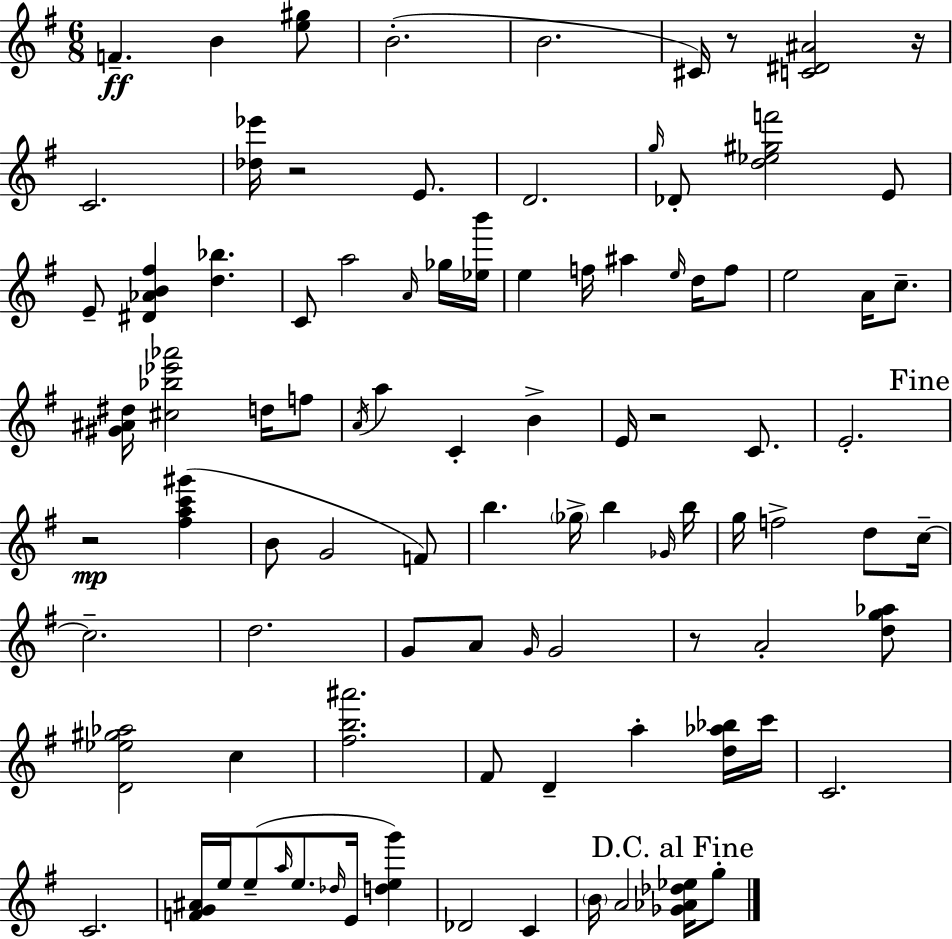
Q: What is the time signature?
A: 6/8